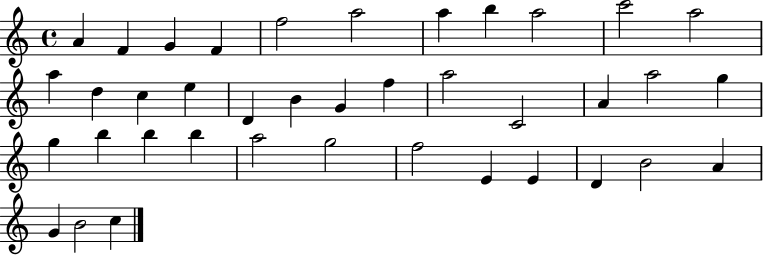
X:1
T:
M:C
L:1/8
K:C
A2 F2 G2 F2 | f4 a4 | a2 b2 a4 | c'4 a4 |
a2 d2 c2 e2 | D2 B2 G2 f2 | a4 C4 | A2 a4 g2 |
g2 b2 b2 b2 | a4 g4 | f4 E2 E2 | D2 B4 A2 |
G2 B4 c2 |]